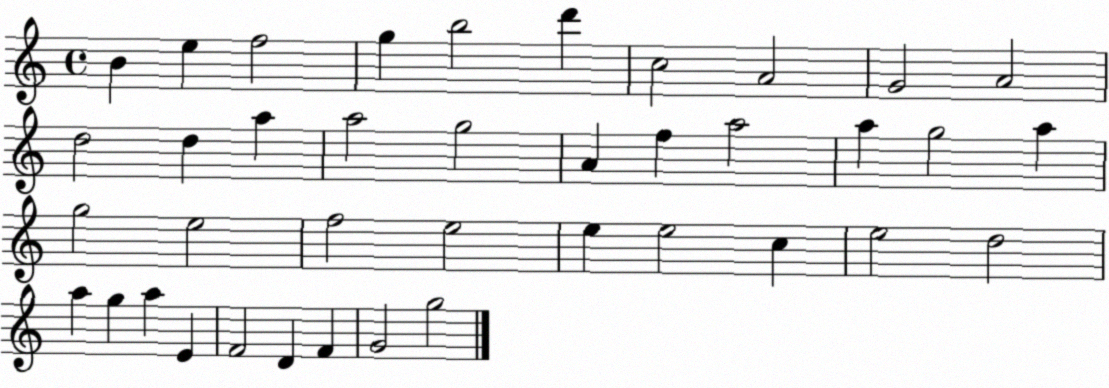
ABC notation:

X:1
T:
M:C
L:1/8
K:C
B2 e2 f4 | g2 b4 d'2 | c4 A4 | G4 A4 |
d4 d2 a2 | a4 g4 | A2 f2 a4 | a2 g4 a2 |
g4 e4 | f4 e4 | e2 e4 c2 | e4 d4 |
a2 g2 a2 E2 | F4 D2 F2 | G4 g4 |]